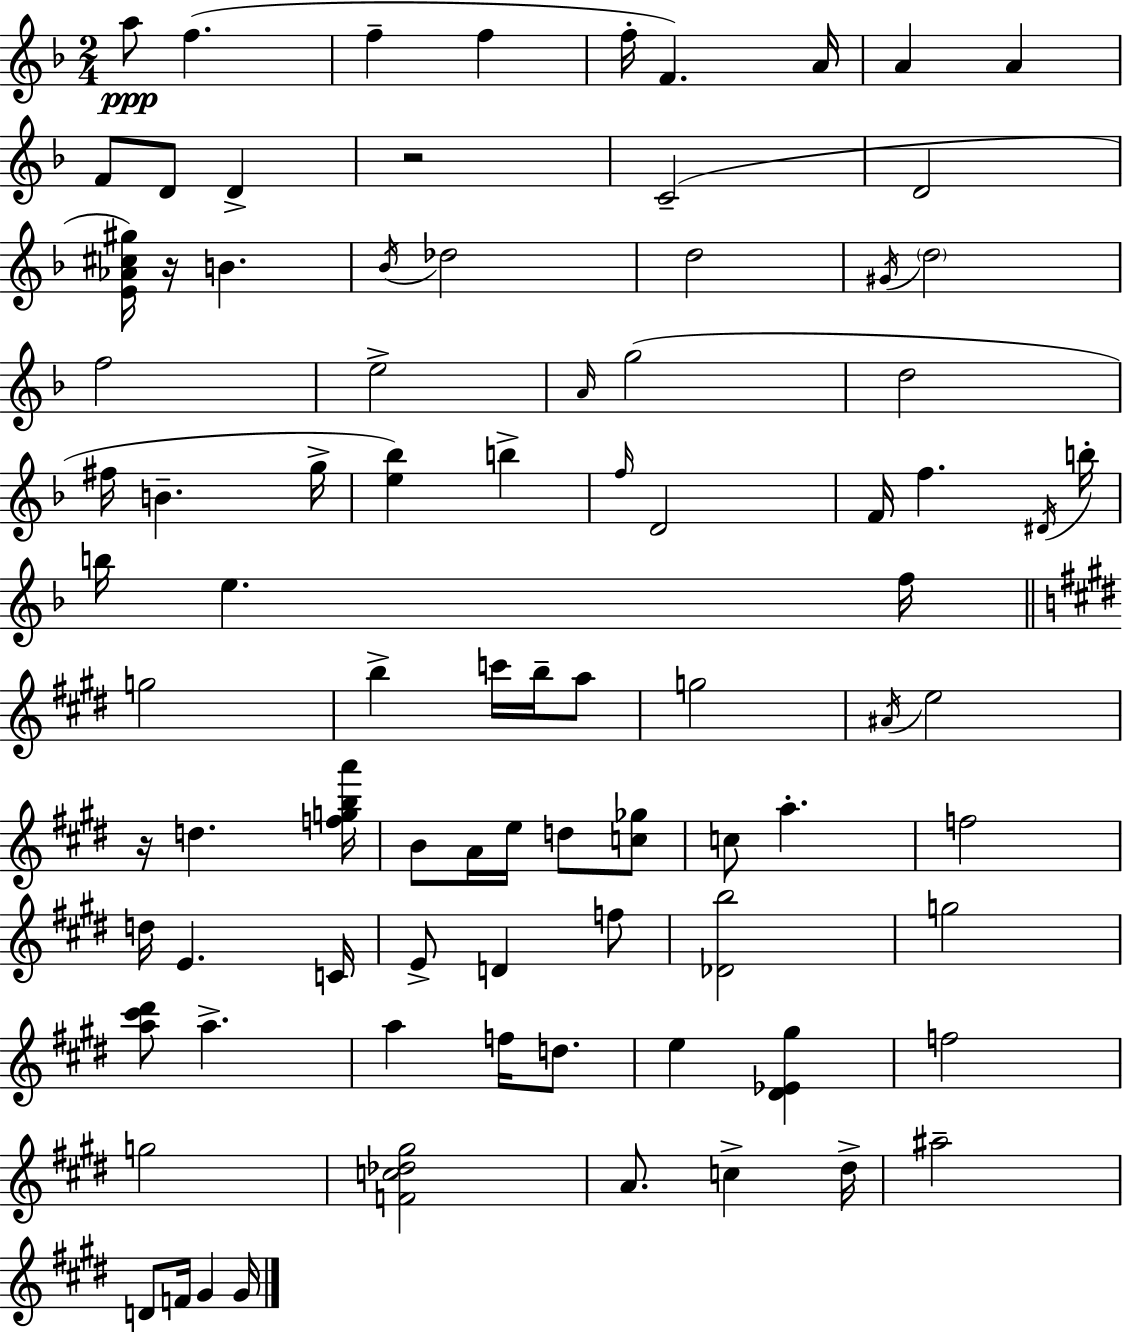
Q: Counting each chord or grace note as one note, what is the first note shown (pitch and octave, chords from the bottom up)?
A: A5